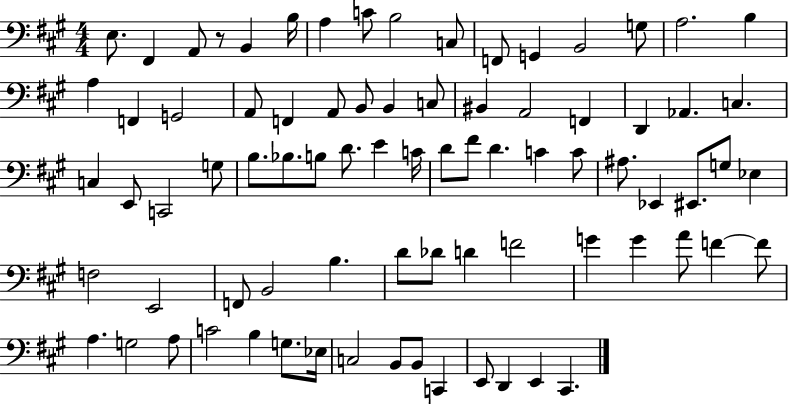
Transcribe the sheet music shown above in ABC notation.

X:1
T:
M:4/4
L:1/8
K:A clef=bass
E,3/2 F,,2 A,, z B,,2 B,/2 | A,2 =C B,4 =C, | =F,, =G,,2 B,,4 =G, | A,6 B,2 |
A,2 =F,,2 =G,,4 | A,, =F,,2 A,, B,, B,,2 =C, | ^B,,2 A,,4 =F,,2 | D,,2 _A,,3 =C,3 |
=C,2 E,, =C,,4 =G, | B,3/2 _B,3/2 =B, D3/2 E2 =C/2 | D F D3 =C2 =C | ^A,3/2 _E,,2 ^E,,3/2 =G, _E,2 |
=F,4 E,,4 | =F,, B,,4 B,3 | D _D =D2 =F4 | =G2 =G2 A =F2- =F |
A,3 =G,4 A, | =C4 B,2 =G,3/2 _E,/2 | =C,4 B,, B,, =C,,2 | E,, D,,2 E,,2 C,,3 |]